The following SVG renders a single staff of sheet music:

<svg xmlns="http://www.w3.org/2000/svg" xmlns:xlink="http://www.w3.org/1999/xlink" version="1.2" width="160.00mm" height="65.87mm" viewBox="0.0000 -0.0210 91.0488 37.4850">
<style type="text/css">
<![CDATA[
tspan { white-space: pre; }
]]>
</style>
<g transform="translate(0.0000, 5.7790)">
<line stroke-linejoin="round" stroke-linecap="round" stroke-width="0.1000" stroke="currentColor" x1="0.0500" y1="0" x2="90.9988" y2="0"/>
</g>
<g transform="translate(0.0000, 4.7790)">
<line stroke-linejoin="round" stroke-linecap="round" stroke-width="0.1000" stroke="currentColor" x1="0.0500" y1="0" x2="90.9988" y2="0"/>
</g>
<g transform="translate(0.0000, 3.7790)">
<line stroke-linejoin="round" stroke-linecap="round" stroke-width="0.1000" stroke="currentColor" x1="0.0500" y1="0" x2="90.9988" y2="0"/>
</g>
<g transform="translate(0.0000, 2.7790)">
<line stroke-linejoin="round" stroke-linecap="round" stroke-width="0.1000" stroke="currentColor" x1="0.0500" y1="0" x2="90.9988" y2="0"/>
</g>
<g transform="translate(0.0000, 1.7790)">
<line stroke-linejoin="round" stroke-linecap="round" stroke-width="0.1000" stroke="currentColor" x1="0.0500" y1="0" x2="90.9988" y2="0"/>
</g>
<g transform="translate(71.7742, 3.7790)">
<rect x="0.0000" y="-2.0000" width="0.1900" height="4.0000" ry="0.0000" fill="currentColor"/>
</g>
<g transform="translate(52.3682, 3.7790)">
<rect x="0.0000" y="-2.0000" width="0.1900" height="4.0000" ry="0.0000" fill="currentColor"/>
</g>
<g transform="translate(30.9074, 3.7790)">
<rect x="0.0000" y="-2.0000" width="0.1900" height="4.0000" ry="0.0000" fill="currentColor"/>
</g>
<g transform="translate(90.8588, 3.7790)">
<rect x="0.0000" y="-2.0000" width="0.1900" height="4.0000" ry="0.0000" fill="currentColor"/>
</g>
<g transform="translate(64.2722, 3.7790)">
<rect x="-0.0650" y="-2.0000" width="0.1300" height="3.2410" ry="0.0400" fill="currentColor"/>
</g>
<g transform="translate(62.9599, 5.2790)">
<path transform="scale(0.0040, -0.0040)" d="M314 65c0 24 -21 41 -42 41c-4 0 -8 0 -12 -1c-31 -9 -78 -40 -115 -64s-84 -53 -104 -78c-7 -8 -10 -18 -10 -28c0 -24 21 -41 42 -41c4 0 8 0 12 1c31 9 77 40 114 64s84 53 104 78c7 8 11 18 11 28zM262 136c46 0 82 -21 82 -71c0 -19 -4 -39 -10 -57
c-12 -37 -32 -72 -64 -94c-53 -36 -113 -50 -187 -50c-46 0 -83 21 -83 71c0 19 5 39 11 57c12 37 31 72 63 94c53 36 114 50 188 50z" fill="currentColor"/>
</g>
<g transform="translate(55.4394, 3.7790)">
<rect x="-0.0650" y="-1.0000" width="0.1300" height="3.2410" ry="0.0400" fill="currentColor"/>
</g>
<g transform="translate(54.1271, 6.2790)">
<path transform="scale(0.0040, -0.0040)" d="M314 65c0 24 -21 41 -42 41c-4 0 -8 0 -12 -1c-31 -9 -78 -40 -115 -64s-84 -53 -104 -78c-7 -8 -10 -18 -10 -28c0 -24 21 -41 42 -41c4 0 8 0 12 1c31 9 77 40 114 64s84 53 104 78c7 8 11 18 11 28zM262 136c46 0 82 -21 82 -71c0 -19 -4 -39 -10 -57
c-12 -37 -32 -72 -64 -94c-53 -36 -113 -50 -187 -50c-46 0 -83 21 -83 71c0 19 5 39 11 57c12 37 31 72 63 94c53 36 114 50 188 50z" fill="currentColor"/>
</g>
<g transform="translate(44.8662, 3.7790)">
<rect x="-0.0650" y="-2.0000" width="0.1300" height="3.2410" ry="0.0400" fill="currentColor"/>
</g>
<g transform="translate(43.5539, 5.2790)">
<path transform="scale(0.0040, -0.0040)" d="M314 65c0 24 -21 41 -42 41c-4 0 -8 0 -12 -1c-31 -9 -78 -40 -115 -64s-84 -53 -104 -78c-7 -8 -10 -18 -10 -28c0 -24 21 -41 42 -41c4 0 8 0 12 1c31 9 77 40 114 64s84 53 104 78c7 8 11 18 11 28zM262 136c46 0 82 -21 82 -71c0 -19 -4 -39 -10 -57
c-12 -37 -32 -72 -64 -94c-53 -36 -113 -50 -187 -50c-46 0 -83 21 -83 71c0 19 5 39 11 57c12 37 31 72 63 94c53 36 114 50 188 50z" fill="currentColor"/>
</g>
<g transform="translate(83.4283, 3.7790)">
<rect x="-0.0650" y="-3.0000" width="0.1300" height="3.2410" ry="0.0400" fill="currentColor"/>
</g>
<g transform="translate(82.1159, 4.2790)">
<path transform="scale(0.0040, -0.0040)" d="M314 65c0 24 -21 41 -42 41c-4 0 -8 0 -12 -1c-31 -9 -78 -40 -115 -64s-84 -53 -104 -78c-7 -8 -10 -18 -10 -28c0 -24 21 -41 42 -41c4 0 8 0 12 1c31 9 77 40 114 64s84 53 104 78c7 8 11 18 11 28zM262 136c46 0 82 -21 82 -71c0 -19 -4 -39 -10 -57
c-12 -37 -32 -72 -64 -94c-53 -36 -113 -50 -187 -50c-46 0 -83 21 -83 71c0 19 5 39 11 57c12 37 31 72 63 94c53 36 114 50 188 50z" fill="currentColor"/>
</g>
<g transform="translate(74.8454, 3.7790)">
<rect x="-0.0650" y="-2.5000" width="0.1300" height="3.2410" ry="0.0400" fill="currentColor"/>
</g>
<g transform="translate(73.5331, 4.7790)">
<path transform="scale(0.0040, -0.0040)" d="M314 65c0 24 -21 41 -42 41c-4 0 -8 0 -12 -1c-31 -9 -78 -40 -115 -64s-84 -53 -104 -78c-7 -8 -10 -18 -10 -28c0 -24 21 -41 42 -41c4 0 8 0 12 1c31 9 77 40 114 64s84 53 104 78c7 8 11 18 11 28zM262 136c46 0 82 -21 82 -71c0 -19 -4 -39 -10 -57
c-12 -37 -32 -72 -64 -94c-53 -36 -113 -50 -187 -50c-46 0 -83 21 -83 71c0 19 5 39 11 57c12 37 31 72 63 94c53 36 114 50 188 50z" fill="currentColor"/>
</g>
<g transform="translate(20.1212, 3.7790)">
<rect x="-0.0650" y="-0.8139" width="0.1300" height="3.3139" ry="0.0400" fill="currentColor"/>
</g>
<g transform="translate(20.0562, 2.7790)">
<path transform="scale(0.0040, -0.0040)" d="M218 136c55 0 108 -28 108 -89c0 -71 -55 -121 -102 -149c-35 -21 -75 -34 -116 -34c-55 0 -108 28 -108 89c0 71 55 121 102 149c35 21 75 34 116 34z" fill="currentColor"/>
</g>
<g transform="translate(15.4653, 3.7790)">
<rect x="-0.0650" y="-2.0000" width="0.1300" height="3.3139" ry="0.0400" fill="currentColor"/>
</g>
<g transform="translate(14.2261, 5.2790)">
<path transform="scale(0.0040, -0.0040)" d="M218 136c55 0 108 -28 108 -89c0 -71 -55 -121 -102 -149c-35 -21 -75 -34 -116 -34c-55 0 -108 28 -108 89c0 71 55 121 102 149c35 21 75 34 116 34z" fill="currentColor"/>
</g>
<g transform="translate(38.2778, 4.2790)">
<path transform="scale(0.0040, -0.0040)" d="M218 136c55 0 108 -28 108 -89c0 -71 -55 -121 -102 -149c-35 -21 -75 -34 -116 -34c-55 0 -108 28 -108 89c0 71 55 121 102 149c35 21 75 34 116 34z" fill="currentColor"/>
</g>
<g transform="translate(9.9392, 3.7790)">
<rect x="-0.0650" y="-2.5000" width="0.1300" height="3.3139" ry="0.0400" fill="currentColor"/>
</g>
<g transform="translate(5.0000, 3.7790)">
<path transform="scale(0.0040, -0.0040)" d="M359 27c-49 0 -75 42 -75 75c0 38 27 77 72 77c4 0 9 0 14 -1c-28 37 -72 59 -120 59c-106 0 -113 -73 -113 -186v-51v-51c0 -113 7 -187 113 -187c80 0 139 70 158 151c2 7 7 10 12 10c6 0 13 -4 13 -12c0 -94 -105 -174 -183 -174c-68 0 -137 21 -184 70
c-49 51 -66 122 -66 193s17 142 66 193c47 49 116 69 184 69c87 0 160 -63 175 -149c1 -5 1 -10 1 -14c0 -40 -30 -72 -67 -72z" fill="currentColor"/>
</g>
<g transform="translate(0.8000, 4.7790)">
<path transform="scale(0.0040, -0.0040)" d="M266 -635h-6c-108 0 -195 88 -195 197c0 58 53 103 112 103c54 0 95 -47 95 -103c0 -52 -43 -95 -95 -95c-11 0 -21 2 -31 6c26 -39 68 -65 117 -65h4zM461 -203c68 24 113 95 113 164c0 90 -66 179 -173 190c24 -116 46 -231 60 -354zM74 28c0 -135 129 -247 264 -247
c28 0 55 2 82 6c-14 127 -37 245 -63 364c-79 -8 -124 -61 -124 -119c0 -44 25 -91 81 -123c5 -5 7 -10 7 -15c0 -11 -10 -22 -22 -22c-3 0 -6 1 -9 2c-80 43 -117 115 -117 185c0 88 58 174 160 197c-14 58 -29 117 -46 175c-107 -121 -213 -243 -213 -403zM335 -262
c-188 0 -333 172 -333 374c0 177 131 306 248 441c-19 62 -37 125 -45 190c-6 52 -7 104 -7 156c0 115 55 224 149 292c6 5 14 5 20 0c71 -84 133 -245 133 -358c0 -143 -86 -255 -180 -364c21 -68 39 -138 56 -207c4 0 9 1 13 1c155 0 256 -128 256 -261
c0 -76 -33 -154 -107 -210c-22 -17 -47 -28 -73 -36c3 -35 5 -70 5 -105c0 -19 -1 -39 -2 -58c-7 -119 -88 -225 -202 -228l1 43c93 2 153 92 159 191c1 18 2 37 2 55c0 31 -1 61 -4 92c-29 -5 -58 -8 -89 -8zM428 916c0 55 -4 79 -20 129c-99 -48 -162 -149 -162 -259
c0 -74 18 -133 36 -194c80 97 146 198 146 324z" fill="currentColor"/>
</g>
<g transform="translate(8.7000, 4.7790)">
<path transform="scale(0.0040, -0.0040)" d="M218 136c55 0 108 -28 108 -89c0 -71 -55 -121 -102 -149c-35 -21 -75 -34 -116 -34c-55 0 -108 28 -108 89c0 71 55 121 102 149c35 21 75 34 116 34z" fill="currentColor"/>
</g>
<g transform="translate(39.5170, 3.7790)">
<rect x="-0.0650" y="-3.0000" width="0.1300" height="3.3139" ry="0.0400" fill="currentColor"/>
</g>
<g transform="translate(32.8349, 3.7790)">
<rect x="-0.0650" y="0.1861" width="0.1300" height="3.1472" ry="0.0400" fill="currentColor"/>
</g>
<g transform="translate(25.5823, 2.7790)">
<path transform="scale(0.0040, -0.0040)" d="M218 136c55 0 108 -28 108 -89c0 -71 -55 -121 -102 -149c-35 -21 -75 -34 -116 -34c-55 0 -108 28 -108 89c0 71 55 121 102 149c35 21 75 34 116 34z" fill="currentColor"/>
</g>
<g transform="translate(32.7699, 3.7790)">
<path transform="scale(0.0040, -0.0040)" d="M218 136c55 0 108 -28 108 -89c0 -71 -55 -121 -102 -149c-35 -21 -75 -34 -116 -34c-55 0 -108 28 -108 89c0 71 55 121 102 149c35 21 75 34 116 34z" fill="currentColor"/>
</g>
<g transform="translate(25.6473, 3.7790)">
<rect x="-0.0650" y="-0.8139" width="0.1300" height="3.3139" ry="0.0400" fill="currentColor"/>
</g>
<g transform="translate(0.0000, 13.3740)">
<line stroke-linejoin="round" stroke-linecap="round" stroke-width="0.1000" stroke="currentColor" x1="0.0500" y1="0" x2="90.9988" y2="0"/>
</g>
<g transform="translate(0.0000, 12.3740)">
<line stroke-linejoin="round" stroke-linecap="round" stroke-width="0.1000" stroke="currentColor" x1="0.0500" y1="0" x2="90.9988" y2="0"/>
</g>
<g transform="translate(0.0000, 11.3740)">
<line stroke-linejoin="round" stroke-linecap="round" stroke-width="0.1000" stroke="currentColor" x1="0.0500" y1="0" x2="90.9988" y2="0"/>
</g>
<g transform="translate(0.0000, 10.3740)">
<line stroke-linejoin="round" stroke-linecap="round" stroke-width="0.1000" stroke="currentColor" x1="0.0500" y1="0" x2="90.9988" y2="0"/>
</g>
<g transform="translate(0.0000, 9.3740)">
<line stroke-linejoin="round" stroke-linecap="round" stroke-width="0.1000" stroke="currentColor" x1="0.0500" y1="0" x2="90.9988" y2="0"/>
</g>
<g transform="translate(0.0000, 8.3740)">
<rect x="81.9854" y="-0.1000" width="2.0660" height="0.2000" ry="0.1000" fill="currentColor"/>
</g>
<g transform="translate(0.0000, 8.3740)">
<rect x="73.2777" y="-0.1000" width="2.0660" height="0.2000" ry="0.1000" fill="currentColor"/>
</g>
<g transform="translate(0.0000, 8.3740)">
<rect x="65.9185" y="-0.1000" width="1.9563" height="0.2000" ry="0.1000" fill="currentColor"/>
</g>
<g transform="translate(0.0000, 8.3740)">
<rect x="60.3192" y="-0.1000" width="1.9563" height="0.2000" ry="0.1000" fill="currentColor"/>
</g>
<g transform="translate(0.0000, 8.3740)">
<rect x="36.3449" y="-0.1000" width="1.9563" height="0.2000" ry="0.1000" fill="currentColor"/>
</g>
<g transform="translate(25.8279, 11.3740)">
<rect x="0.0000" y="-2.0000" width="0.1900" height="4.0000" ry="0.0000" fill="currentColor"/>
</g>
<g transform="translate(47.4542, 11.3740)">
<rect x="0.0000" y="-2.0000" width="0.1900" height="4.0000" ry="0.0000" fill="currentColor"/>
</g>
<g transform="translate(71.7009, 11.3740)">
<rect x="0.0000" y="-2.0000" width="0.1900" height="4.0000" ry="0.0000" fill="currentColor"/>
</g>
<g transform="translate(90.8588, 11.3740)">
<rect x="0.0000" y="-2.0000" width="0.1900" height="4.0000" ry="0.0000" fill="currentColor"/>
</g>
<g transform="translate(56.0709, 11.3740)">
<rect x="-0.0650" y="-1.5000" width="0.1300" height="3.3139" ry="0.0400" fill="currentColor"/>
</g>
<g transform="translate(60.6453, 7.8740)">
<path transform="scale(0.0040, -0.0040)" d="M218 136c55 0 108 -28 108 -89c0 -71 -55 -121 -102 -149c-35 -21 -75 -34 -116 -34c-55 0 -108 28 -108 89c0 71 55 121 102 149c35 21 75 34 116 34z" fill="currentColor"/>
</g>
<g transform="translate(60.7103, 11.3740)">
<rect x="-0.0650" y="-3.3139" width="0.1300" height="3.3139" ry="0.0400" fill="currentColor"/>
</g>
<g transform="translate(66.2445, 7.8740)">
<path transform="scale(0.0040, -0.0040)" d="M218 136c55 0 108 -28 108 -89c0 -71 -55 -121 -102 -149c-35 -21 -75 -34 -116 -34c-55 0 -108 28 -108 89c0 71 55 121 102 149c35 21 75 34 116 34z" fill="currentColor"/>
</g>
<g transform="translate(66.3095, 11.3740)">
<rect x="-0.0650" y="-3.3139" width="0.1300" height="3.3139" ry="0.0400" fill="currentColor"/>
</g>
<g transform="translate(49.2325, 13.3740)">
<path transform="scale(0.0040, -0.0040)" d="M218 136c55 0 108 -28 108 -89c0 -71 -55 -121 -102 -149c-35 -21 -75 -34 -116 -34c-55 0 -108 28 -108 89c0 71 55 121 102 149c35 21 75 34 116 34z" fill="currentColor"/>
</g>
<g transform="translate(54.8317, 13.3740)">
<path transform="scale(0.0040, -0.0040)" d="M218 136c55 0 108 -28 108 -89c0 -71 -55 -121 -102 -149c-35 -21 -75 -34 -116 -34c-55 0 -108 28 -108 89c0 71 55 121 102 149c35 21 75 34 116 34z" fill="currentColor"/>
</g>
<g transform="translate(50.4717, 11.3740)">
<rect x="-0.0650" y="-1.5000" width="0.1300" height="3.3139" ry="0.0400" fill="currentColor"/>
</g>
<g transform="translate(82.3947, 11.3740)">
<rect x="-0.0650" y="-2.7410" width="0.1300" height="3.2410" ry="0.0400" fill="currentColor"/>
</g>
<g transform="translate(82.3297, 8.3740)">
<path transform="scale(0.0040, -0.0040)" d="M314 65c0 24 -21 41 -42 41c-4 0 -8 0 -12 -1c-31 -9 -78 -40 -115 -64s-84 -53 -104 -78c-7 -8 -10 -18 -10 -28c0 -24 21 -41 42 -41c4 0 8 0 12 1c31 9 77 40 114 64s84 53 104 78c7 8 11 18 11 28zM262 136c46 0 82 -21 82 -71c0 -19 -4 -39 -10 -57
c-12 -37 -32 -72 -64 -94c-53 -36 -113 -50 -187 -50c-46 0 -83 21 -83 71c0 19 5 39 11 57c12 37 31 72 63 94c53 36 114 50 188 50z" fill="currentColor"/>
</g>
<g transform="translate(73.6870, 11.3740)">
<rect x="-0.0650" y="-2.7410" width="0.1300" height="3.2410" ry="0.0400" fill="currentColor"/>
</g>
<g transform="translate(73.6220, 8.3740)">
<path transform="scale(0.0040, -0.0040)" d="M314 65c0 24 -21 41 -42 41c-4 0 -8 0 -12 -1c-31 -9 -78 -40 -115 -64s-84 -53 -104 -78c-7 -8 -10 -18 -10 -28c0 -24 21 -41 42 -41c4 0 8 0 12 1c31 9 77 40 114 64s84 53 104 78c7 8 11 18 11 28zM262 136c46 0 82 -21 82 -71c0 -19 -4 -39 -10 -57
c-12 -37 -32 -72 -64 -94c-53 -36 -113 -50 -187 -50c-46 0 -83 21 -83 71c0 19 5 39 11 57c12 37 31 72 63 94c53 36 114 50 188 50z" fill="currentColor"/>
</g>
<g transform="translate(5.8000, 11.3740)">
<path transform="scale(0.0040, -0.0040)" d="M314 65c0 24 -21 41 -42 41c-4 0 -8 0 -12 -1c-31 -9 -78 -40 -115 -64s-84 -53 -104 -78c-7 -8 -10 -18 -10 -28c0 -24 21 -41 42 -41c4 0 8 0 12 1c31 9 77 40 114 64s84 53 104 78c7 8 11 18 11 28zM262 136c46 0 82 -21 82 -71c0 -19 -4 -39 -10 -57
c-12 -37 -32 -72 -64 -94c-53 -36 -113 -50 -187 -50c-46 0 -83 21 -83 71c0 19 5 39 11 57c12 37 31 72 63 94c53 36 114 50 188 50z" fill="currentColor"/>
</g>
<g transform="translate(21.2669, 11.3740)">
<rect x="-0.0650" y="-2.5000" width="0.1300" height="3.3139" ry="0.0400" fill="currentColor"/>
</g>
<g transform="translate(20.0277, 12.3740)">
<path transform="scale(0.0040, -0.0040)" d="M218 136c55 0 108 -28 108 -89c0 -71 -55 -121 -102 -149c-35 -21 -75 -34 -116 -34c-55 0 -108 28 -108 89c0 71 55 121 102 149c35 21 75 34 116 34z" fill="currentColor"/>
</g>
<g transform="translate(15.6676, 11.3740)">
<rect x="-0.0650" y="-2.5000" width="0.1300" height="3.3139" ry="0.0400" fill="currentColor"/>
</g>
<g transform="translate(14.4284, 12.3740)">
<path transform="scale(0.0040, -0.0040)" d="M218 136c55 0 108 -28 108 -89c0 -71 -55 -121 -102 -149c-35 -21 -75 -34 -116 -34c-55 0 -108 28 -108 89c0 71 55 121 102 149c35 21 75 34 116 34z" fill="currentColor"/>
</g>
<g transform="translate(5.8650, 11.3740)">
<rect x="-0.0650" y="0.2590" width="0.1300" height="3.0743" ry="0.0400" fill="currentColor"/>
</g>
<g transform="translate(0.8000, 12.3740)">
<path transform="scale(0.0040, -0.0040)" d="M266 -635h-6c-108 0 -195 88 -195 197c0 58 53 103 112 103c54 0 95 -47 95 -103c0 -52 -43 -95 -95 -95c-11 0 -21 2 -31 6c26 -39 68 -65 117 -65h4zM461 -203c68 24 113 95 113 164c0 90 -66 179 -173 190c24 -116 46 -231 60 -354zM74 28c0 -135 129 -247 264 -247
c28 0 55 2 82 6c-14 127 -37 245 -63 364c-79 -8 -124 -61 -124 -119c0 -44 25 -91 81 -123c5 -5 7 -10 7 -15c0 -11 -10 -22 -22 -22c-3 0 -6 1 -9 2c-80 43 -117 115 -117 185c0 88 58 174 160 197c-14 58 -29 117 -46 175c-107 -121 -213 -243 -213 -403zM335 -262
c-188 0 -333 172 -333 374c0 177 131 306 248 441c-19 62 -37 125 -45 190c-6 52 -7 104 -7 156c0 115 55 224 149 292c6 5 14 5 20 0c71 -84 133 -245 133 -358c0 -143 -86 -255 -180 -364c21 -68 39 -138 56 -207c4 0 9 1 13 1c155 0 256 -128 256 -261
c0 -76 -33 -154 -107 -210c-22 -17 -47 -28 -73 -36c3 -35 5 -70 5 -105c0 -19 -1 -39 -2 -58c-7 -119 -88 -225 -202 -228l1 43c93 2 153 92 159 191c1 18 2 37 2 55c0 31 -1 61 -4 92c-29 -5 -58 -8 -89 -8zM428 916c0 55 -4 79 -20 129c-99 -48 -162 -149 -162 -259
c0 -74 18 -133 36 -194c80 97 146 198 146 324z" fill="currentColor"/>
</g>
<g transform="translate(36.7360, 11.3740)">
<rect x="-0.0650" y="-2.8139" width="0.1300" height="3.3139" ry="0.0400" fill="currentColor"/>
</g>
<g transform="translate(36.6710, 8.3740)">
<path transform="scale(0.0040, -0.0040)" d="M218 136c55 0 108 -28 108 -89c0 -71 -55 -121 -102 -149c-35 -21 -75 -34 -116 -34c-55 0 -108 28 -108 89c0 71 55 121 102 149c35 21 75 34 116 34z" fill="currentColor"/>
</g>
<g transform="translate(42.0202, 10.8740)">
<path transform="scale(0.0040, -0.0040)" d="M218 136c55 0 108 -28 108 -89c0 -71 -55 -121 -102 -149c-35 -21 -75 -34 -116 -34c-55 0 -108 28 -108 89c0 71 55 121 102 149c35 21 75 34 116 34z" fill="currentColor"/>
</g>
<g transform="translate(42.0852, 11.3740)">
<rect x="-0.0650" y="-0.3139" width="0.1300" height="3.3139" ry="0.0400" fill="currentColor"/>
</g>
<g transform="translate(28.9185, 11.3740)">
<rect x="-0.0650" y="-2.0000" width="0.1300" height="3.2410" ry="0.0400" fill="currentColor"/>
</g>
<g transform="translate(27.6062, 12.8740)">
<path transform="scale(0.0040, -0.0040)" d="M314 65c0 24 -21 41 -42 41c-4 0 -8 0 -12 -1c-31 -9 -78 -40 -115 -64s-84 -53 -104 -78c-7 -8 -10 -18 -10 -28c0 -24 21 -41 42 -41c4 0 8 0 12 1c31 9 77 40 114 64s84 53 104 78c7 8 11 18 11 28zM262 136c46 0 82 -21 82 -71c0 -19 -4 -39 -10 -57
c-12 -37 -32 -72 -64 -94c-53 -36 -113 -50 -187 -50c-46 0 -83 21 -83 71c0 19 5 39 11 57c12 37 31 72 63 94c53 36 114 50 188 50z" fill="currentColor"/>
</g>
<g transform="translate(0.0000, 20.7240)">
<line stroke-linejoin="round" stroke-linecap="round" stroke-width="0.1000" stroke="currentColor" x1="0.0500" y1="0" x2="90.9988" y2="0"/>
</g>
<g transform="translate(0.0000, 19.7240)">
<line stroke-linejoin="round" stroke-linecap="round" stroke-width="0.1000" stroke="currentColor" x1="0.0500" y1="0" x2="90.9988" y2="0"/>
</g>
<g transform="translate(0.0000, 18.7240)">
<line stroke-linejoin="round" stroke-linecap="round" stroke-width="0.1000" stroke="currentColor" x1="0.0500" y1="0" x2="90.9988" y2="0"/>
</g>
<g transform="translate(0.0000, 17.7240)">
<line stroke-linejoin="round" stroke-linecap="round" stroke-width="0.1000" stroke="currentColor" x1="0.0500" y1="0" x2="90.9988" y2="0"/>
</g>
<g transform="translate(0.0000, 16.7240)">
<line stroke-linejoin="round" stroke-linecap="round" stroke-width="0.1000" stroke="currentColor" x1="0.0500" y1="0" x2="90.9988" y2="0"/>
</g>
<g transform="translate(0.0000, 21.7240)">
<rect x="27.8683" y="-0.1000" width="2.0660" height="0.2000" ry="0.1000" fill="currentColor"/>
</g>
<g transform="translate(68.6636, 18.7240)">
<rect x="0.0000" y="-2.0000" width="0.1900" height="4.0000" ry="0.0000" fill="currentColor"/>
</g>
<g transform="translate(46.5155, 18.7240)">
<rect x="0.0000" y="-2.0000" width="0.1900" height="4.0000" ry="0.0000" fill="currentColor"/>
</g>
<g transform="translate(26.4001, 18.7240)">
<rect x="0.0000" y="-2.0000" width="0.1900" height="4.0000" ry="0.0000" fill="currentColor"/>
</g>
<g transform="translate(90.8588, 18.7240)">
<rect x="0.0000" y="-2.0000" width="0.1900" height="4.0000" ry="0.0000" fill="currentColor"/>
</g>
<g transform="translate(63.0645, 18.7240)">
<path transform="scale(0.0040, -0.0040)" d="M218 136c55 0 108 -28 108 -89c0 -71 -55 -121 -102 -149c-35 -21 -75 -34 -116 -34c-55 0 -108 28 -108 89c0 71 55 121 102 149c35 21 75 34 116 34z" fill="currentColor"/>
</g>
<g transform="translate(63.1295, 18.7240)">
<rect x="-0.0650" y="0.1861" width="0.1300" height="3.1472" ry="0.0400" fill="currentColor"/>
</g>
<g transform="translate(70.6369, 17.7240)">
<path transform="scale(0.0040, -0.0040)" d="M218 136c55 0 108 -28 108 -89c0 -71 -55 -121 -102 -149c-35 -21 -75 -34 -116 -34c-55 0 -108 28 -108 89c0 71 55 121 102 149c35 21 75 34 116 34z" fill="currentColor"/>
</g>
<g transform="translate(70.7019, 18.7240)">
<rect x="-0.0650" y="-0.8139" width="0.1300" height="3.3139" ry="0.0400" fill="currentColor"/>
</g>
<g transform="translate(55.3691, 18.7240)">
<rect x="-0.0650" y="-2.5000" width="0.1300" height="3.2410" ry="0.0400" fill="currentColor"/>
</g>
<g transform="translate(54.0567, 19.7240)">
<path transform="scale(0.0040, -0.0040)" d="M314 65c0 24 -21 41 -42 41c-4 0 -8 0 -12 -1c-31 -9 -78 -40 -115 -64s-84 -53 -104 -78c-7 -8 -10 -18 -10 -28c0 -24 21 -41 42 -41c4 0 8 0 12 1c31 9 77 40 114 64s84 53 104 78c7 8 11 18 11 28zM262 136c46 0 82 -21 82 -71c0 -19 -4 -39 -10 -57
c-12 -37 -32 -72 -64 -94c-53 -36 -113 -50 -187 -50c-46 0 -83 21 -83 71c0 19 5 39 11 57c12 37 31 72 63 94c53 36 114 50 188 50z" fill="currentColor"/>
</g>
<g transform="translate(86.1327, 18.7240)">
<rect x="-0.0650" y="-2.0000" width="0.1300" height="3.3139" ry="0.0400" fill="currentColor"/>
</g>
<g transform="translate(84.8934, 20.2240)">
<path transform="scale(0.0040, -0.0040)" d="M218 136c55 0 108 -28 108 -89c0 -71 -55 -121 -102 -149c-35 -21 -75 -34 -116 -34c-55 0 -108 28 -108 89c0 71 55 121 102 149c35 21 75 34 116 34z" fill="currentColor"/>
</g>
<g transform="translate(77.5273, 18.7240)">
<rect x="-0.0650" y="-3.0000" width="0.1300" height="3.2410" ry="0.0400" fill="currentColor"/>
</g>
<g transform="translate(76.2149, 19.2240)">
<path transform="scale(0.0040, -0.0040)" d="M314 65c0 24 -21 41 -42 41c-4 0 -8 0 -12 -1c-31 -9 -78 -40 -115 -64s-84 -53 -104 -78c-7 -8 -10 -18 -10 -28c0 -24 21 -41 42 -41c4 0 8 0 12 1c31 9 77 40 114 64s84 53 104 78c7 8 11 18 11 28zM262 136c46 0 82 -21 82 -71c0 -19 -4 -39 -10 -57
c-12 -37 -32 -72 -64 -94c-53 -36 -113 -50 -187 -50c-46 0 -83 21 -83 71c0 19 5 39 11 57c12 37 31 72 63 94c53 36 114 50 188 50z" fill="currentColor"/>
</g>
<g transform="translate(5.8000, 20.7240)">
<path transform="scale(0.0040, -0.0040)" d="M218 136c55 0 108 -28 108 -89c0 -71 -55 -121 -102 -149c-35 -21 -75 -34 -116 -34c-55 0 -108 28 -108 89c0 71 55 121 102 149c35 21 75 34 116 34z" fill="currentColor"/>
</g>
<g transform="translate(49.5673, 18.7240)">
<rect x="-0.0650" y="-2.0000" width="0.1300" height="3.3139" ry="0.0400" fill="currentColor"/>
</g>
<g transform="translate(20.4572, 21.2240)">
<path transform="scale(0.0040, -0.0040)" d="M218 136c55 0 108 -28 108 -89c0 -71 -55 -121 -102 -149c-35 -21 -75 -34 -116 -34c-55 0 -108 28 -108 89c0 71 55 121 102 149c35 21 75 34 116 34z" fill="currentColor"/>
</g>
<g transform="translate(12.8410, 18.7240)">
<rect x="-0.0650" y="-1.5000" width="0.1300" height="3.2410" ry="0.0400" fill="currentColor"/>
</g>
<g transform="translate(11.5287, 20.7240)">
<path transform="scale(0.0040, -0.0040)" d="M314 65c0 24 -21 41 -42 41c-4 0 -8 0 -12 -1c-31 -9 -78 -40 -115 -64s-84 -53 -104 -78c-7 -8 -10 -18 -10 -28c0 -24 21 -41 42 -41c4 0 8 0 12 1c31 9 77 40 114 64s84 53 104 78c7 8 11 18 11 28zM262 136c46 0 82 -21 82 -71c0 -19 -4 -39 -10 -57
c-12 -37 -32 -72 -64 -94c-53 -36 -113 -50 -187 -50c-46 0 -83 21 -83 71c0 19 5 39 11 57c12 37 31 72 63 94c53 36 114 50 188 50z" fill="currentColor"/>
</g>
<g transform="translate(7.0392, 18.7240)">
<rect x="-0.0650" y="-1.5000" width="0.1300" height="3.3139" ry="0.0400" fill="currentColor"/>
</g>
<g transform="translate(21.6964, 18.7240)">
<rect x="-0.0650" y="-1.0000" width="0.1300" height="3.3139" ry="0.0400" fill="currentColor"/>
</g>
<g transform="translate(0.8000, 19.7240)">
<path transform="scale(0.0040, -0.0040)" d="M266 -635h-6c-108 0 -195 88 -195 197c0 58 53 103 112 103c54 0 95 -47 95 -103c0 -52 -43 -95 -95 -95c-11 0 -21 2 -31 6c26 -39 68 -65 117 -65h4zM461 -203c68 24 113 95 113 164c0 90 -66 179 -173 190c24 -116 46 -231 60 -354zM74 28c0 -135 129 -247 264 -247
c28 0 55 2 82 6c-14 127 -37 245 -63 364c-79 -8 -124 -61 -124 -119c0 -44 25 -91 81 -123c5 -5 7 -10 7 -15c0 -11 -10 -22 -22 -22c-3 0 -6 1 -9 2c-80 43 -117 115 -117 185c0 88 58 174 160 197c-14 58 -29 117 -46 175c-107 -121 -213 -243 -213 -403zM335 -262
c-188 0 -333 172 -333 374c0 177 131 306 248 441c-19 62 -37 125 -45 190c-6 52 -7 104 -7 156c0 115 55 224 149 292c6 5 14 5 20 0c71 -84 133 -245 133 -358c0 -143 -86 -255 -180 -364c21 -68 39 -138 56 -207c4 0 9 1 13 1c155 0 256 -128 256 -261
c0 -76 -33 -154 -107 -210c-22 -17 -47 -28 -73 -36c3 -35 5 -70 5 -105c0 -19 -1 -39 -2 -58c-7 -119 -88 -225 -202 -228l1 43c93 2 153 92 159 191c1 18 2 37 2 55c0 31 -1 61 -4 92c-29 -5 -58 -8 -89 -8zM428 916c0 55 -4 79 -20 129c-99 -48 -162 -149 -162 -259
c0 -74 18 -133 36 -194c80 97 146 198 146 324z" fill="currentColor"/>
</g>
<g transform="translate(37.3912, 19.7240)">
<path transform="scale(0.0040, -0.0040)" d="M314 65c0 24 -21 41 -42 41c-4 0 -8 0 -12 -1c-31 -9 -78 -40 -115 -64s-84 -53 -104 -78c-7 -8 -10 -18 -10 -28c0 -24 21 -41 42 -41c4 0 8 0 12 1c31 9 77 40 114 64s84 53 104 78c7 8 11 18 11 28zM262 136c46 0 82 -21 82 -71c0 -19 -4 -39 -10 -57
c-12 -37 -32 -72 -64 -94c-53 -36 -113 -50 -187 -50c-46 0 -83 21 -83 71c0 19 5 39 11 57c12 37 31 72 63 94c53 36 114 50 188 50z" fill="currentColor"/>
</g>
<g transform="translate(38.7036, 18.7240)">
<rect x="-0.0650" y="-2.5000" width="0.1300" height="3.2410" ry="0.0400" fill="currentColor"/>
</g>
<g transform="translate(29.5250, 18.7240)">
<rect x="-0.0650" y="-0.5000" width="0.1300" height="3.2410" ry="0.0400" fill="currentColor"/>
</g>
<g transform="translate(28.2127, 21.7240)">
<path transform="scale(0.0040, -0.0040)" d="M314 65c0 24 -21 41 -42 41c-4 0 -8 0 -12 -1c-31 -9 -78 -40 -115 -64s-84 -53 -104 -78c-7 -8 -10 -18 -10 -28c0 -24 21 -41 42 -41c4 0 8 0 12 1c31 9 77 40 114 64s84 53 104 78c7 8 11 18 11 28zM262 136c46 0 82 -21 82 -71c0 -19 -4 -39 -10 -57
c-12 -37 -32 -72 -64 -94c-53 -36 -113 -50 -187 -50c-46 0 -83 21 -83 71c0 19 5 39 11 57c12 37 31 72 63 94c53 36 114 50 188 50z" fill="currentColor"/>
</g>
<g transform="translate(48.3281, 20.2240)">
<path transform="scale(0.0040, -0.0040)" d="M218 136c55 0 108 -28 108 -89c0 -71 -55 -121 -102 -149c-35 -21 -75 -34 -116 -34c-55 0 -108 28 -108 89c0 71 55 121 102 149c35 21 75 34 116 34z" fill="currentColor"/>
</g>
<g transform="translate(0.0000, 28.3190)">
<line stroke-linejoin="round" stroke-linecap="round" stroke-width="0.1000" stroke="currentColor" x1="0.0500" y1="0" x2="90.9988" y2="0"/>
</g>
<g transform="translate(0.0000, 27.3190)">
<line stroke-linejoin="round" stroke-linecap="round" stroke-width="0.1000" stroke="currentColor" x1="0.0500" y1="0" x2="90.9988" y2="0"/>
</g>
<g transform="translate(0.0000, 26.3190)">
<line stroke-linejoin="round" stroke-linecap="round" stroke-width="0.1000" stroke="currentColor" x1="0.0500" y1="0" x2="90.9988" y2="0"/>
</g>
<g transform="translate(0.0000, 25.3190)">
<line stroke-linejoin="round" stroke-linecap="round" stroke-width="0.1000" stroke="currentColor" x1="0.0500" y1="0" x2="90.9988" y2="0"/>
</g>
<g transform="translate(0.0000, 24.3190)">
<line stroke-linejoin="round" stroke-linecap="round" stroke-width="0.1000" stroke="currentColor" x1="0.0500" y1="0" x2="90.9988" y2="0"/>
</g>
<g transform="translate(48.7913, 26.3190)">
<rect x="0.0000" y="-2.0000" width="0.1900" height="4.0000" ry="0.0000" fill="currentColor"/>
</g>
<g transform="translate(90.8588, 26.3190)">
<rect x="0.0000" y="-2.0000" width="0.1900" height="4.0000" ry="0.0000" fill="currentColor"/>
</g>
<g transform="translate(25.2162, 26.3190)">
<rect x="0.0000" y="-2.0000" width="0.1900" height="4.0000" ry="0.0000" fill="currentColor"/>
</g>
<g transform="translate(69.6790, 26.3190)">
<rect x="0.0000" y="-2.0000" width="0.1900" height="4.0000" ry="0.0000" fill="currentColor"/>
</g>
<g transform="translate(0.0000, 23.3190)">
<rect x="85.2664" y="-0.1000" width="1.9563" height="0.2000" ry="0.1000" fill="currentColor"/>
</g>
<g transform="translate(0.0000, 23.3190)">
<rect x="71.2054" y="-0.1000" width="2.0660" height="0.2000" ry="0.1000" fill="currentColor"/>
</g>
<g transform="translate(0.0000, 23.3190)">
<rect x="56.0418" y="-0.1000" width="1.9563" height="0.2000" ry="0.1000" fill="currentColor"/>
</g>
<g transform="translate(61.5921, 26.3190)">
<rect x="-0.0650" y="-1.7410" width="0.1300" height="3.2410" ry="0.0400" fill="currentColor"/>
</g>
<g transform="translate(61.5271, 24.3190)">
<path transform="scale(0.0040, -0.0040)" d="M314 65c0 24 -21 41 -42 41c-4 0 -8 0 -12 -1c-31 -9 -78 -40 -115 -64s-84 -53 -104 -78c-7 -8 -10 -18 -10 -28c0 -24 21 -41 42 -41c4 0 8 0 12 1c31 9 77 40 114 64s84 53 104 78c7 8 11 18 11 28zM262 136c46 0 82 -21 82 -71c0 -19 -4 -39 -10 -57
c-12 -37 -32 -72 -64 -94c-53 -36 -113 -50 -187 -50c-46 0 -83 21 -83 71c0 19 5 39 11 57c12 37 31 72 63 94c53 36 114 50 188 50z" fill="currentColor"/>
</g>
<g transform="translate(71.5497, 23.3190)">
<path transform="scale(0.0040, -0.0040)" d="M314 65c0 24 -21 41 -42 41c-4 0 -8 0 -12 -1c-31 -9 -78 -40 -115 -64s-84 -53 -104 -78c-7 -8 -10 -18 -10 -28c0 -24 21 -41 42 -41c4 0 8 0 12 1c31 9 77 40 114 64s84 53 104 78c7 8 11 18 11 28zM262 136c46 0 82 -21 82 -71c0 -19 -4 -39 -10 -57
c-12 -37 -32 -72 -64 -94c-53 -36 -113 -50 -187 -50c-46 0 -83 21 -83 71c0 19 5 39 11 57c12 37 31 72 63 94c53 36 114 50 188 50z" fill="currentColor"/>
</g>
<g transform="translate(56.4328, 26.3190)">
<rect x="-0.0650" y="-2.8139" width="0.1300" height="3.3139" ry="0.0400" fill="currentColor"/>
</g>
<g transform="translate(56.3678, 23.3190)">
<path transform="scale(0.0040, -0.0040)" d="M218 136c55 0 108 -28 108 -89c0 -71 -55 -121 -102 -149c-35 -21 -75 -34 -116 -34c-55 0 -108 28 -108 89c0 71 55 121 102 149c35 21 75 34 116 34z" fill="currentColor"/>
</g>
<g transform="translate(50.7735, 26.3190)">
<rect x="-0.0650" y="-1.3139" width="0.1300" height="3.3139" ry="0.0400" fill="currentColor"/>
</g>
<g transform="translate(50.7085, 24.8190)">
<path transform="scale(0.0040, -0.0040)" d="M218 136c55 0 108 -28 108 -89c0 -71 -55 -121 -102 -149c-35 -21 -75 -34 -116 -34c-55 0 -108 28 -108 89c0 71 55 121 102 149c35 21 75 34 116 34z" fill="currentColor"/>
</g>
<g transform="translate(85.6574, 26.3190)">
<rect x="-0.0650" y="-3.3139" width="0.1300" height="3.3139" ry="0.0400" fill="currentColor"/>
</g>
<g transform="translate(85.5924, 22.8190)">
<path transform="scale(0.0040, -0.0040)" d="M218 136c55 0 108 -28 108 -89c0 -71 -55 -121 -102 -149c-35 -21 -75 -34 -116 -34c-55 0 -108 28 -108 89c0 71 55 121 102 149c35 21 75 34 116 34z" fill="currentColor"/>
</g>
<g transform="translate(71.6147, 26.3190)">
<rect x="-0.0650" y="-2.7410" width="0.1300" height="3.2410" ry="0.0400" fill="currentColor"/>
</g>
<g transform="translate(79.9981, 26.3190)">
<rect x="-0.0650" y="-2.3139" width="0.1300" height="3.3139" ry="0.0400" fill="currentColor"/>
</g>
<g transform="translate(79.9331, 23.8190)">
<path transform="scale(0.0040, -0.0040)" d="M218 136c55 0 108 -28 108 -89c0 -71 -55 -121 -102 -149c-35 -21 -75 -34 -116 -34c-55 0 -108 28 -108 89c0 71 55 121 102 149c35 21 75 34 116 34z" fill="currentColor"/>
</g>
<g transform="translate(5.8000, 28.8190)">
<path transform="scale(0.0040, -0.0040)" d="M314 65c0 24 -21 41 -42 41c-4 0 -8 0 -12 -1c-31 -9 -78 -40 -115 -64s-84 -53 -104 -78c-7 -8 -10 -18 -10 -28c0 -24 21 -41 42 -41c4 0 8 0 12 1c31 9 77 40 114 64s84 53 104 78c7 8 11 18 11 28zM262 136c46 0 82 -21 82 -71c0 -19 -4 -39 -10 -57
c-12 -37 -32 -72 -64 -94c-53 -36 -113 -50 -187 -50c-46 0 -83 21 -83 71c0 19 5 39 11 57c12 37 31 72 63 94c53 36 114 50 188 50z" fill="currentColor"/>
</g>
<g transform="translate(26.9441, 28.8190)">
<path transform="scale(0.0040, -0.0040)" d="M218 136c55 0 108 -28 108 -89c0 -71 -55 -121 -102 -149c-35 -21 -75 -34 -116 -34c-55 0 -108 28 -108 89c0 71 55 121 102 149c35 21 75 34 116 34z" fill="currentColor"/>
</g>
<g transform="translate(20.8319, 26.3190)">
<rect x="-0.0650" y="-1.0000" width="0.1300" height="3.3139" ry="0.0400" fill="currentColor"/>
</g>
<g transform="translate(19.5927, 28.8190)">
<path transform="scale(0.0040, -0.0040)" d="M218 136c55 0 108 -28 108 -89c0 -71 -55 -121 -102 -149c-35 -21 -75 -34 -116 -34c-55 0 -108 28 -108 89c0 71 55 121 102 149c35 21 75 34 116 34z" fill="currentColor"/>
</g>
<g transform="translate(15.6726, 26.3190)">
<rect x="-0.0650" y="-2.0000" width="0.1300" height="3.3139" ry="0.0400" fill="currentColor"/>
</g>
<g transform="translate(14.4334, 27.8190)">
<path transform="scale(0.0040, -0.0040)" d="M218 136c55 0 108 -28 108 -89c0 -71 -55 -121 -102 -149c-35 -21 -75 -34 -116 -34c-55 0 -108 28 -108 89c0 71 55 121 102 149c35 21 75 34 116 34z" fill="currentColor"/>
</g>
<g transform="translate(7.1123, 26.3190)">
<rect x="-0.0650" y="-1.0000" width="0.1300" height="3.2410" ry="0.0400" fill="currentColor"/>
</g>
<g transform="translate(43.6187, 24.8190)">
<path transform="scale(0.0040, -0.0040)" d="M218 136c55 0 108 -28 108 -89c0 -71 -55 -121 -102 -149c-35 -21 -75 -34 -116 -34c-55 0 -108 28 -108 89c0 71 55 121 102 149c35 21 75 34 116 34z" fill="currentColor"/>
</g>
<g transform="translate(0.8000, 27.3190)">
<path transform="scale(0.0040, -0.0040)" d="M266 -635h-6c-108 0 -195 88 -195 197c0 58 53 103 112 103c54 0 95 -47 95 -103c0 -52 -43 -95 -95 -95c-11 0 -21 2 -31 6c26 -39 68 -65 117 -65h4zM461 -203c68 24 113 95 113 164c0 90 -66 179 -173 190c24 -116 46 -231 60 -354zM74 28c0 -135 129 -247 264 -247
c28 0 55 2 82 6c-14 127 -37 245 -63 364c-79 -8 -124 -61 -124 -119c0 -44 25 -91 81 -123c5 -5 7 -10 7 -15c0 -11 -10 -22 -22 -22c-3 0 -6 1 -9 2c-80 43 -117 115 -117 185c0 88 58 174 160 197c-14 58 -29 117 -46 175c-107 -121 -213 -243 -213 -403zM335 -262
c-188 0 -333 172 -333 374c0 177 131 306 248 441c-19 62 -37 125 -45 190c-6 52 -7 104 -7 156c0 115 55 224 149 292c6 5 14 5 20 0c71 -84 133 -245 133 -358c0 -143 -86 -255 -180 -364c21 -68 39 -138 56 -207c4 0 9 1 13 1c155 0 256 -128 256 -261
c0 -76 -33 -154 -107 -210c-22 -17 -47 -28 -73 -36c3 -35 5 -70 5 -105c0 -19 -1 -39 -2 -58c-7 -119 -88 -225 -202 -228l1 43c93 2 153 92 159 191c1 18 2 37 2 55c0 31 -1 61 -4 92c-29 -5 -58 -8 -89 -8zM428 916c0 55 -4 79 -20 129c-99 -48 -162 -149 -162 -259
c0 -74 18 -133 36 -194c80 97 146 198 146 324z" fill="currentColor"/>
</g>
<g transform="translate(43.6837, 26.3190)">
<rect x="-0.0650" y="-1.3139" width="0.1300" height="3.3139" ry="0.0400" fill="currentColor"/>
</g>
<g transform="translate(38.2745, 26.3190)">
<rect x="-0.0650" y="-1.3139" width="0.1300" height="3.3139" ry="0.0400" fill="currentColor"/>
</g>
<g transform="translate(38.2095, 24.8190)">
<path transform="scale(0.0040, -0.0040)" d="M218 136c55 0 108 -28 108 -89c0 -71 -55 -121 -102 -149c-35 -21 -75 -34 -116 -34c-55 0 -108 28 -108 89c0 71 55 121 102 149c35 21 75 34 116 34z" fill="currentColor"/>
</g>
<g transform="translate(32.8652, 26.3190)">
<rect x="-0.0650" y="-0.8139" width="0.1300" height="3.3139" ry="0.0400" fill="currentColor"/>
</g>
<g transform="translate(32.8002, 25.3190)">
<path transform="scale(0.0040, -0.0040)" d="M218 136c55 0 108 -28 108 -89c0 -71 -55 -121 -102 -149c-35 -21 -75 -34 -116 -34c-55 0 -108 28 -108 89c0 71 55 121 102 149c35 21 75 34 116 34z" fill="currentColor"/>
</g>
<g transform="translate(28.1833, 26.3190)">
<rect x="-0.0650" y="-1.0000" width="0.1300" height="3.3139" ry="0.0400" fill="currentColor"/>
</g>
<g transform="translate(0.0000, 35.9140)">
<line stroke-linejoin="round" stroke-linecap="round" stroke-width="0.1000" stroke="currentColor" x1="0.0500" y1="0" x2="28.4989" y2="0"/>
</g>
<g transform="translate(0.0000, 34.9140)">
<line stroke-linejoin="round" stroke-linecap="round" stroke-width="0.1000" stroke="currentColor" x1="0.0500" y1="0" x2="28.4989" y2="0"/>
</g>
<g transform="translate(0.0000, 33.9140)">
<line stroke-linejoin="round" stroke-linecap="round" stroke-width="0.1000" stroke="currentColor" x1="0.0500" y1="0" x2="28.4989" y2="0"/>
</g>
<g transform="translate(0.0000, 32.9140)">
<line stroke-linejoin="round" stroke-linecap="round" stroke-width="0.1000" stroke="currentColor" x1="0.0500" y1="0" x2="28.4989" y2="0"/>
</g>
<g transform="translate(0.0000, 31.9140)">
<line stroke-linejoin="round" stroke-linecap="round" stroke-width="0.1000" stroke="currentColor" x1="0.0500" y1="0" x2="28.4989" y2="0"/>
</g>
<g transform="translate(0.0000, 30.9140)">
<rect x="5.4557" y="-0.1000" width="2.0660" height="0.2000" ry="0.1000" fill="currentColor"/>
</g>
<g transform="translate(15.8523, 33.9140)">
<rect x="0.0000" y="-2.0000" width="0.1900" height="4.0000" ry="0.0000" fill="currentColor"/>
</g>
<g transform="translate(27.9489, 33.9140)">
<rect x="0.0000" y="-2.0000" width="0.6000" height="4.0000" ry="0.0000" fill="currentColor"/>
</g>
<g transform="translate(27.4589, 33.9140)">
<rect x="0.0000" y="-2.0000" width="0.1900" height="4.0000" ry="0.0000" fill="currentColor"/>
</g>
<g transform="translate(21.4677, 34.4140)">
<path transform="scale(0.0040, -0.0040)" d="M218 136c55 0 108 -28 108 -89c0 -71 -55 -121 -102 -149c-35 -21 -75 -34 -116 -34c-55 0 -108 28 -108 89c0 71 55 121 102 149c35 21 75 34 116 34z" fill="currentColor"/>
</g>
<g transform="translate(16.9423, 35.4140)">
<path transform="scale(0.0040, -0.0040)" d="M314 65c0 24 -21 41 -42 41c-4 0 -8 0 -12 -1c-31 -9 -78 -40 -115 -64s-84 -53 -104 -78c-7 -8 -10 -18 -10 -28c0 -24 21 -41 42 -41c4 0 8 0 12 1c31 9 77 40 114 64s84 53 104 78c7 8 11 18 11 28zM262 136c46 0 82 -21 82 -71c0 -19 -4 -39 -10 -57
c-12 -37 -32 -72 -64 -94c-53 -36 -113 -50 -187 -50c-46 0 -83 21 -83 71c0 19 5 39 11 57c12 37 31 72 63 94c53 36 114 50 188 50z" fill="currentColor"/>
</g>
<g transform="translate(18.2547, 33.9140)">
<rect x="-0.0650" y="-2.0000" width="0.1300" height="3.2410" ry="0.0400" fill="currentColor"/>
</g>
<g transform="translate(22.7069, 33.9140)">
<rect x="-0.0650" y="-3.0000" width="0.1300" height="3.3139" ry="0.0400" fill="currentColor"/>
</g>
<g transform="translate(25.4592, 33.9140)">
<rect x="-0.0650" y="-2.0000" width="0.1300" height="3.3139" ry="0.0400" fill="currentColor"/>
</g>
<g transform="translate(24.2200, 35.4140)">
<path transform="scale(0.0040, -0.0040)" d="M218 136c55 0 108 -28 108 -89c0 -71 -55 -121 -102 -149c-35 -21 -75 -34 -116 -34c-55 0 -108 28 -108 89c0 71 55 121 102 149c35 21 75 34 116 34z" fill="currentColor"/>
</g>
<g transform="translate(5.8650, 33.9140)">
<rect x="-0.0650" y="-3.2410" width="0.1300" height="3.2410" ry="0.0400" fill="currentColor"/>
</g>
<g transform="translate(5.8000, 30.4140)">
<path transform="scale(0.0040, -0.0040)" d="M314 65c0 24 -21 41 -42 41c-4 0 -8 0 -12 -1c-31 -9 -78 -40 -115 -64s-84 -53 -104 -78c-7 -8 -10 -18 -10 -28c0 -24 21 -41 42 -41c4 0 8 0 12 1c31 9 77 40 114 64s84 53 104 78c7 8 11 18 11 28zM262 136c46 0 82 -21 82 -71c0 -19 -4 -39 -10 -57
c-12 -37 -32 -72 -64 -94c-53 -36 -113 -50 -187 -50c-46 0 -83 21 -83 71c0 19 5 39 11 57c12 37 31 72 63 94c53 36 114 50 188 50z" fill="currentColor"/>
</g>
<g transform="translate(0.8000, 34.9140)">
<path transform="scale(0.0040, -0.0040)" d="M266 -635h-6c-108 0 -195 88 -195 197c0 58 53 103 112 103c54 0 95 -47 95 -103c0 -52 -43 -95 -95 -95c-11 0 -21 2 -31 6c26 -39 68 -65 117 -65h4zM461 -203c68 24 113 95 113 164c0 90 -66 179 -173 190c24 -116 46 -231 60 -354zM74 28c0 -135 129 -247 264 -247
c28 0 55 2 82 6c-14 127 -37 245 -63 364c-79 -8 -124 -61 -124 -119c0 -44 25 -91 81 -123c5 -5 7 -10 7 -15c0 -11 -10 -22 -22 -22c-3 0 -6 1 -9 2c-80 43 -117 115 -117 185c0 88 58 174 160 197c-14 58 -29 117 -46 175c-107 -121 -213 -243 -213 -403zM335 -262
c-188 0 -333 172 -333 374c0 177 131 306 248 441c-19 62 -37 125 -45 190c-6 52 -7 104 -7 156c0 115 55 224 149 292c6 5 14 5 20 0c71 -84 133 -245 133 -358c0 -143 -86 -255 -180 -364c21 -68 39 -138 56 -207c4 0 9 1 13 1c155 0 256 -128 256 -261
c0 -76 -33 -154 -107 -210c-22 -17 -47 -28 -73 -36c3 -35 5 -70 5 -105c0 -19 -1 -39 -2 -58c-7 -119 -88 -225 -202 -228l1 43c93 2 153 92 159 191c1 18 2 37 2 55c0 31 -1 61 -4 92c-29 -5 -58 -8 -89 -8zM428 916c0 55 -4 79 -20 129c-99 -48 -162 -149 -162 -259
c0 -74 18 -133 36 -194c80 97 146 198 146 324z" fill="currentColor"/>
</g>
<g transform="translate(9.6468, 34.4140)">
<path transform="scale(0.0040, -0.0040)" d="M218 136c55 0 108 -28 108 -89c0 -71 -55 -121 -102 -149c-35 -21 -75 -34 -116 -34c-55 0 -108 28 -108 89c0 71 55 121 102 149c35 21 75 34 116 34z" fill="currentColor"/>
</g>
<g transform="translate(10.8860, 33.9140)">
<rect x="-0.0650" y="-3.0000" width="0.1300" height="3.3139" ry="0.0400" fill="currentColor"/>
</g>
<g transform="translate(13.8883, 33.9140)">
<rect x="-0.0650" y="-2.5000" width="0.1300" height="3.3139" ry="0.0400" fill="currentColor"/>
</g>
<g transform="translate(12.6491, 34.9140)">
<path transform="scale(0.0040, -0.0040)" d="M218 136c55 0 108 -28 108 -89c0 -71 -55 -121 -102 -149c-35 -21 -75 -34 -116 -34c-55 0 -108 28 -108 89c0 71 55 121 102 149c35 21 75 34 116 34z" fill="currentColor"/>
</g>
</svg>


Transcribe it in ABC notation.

X:1
T:
M:C
L:1/8
K:C
G2 F2 d2 d2 | B2 A2 F4 | D4 F4 | G4 A4 |
B4 G2 G2 | F4 a2 c2 | E2 E2 b2 b2 | a4 a4 |
E2 E4 D2 | C4 G4 | F2 G4 B2 | d2 A4 F2 |
D4 F2 D2 | D2 d2 e2 e2 | e2 a2 f4 | a4 g2 b2 |
b4 A2 G2 | F4 A2 F2 |]